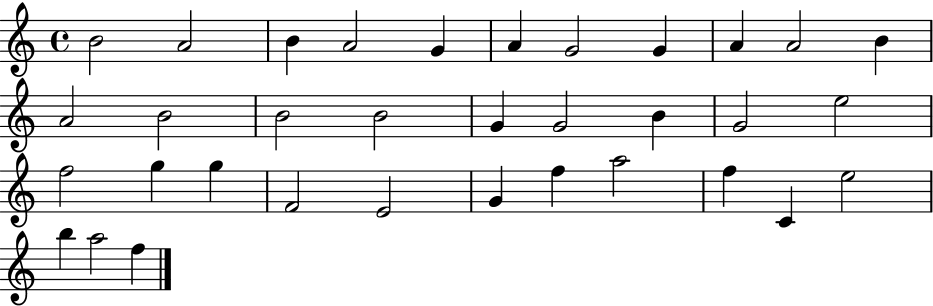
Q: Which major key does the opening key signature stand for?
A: C major